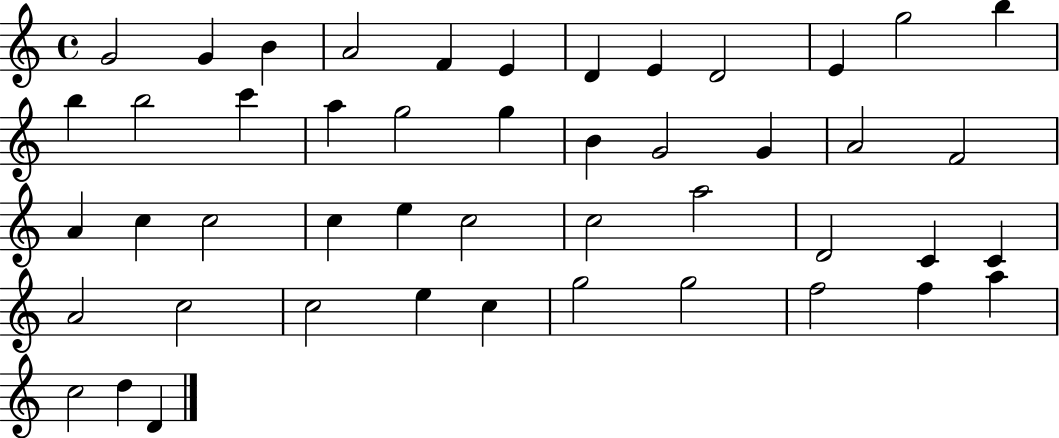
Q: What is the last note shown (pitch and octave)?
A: D4